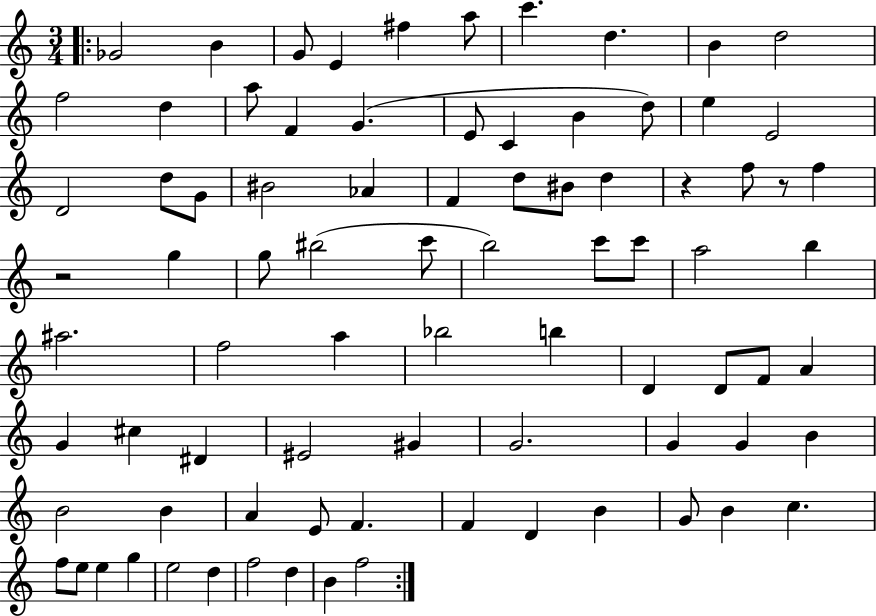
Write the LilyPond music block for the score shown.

{
  \clef treble
  \numericTimeSignature
  \time 3/4
  \key c \major
  \repeat volta 2 { \bar ".|:" ges'2 b'4 | g'8 e'4 fis''4 a''8 | c'''4. d''4. | b'4 d''2 | \break f''2 d''4 | a''8 f'4 g'4.( | e'8 c'4 b'4 d''8) | e''4 e'2 | \break d'2 d''8 g'8 | bis'2 aes'4 | f'4 d''8 bis'8 d''4 | r4 f''8 r8 f''4 | \break r2 g''4 | g''8 bis''2( c'''8 | b''2) c'''8 c'''8 | a''2 b''4 | \break ais''2. | f''2 a''4 | bes''2 b''4 | d'4 d'8 f'8 a'4 | \break g'4 cis''4 dis'4 | eis'2 gis'4 | g'2. | g'4 g'4 b'4 | \break b'2 b'4 | a'4 e'8 f'4. | f'4 d'4 b'4 | g'8 b'4 c''4. | \break f''8 e''8 e''4 g''4 | e''2 d''4 | f''2 d''4 | b'4 f''2 | \break }
}